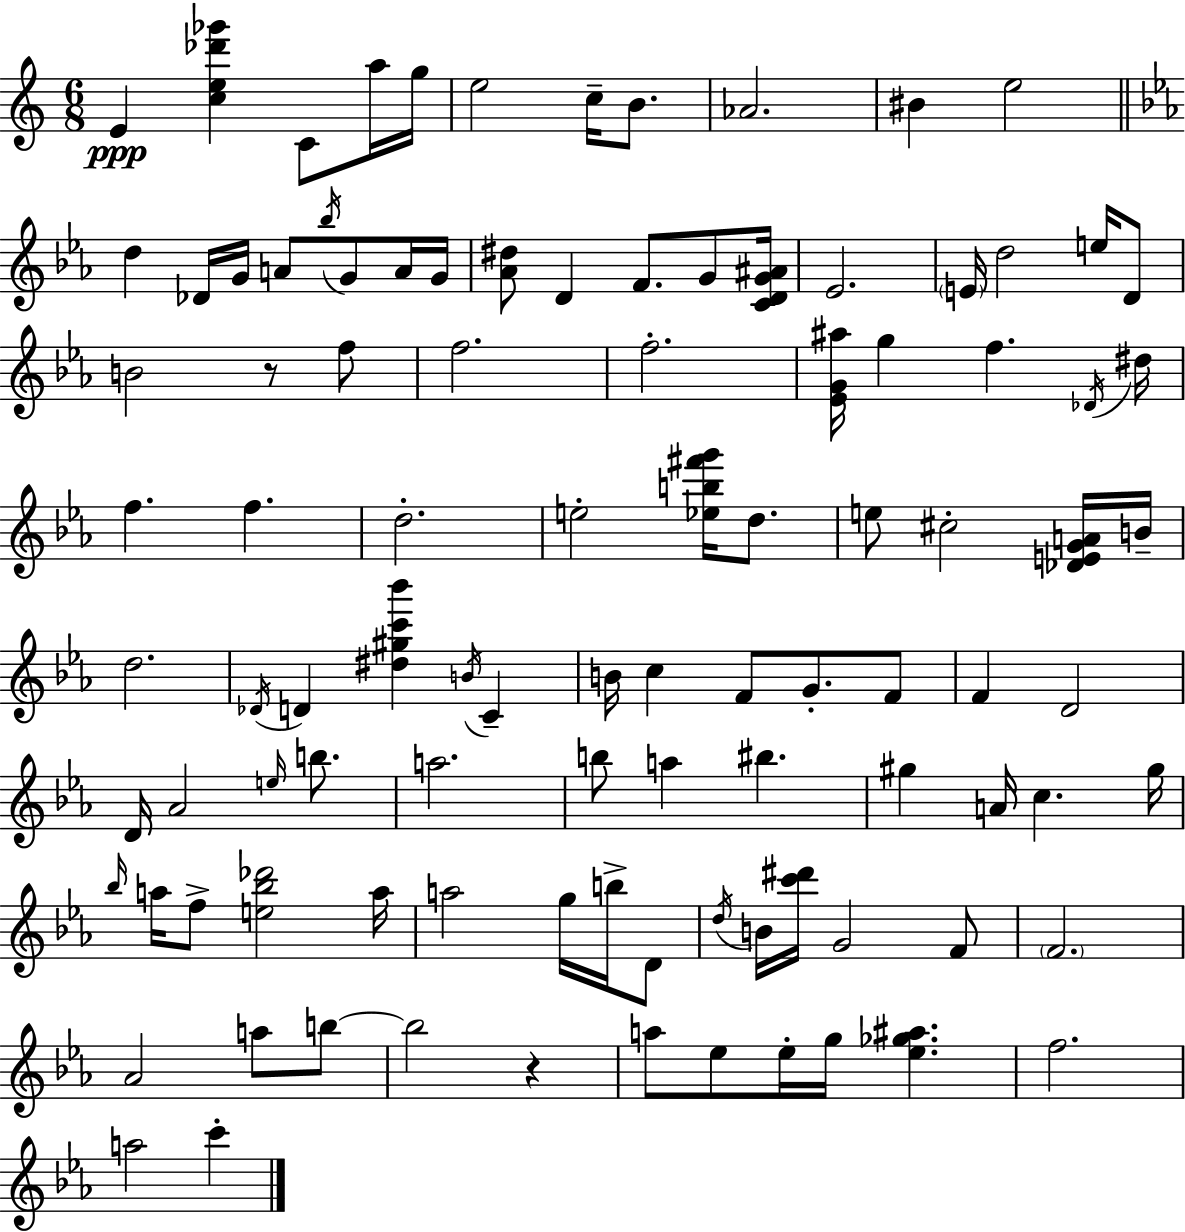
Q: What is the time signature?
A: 6/8